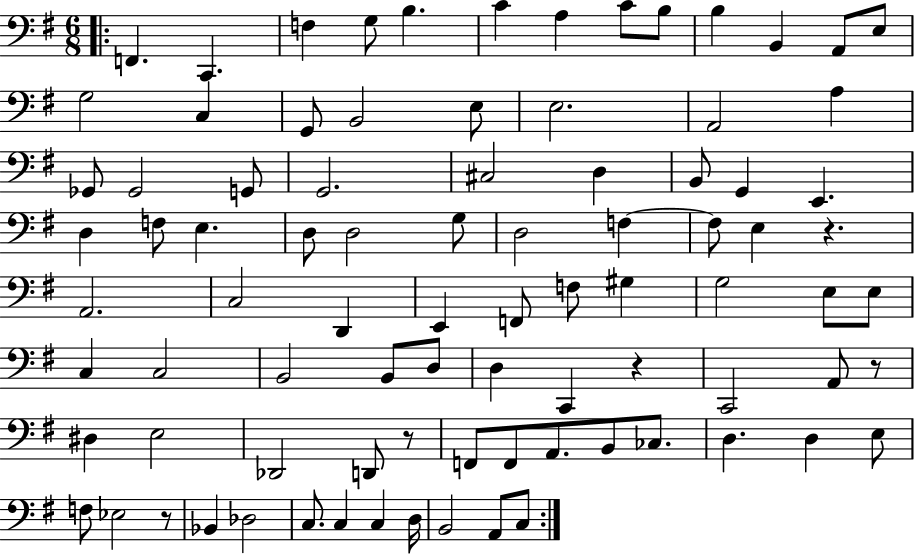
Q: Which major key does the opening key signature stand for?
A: G major